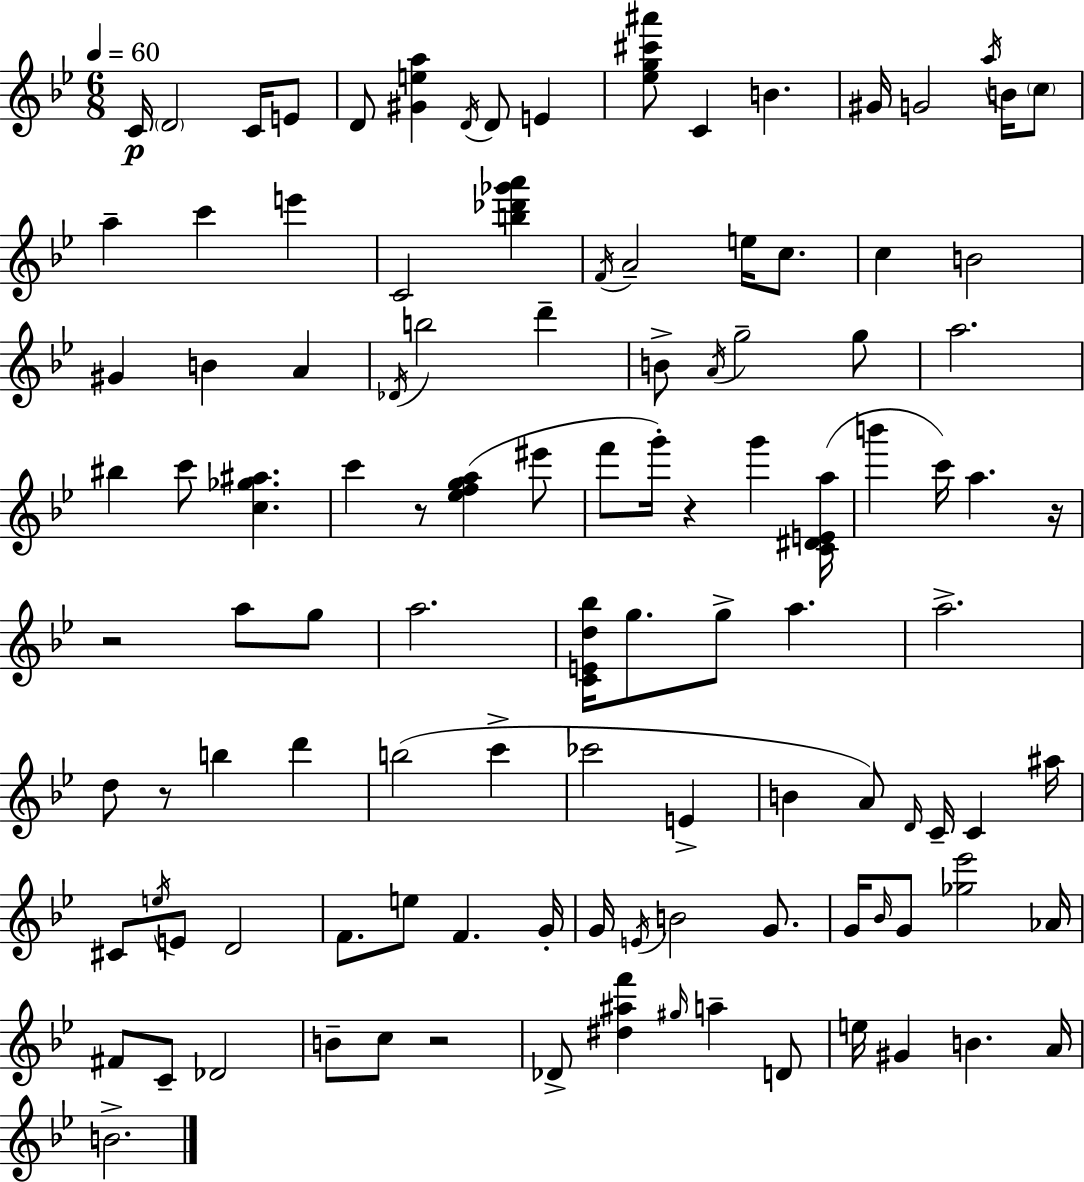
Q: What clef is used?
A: treble